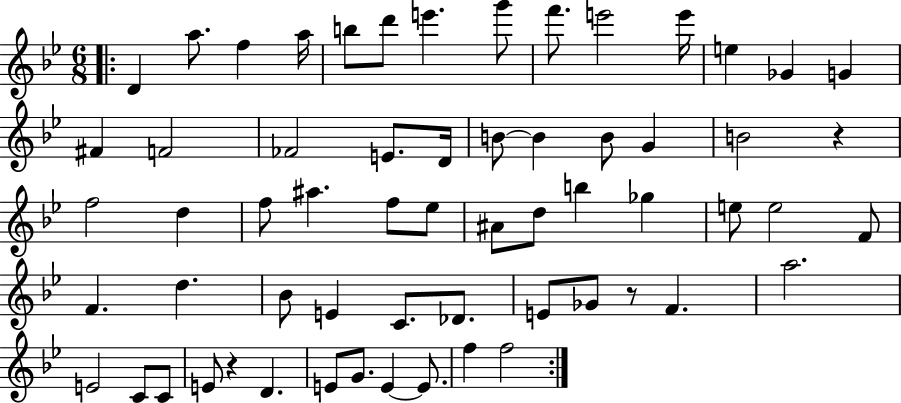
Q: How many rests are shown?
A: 3